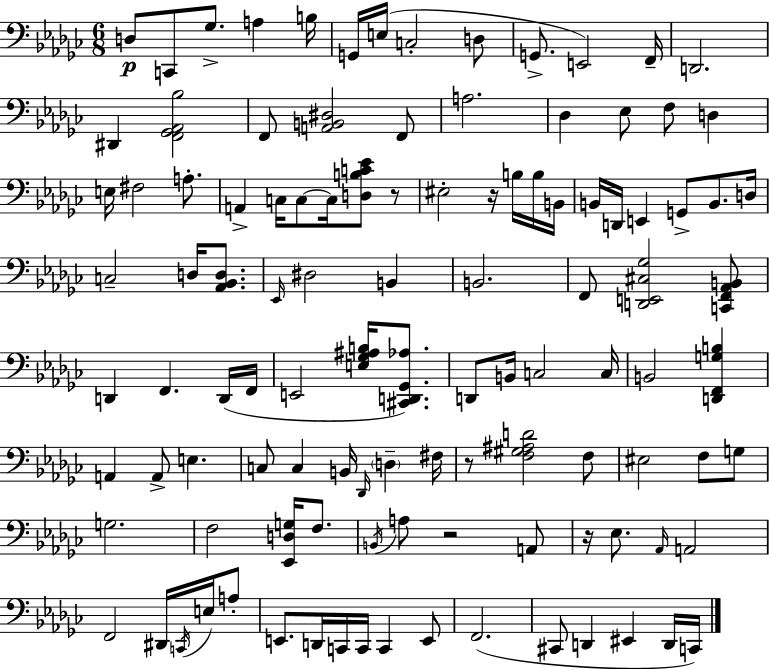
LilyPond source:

{
  \clef bass
  \numericTimeSignature
  \time 6/8
  \key ees \minor
  d8\p c,8 ges8.-> a4 b16 | g,16 e16( c2-. d8 | g,8.-> e,2) f,16-- | d,2. | \break dis,4 <f, ges, aes, bes>2 | f,8 <a, b, dis>2 f,8 | a2. | des4 ees8 f8 d4 | \break e16 fis2 a8.-. | a,4-> c16 c8~ c16 <d b c' ees'>8 r8 | eis2-. r16 b16 b16 b,16 | b,16 d,16 e,4 g,8-> b,8. d16 | \break c2-- d16 <aes, bes, d>8. | \grace { ees,16 } dis2 b,4 | b,2. | f,8 <d, e, cis ges>2 <c, f, aes, b,>8 | \break d,4 f,4. d,16( f,16 | e,2 <e ges ais b>16 <cis, d, ges, aes>8.) | d,8 b,16 c2 c16 | b,2 <d, f, g b>4 | \break a,4 a,8-> e4. | c8 c4 b,16 \grace { des,16 } \parenthesize d4-- fis16 | r8 <f gis ais d'>2 f8 | eis2 f8 g8 | \break g2. | f2 <ees, d g>16 f8. | \acciaccatura { b,16 } a8 r2 a,8 | r16 ees8. \grace { aes,16 } a,2 | \break f,2 dis,16 \acciaccatura { c,16 } e16 a8-. | e,8. d,16 c,16 c,16 c,4 e,8 | f,2.( | cis,8 d,4 eis,4 d,16 c,16) | \break \bar "|."
}